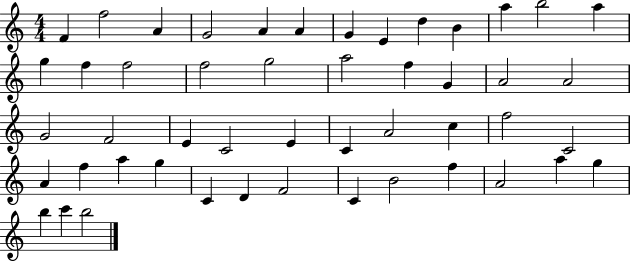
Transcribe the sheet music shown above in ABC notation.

X:1
T:
M:4/4
L:1/8
K:C
F2 f4 A2 | G4 A2 A2 | G2 E2 d2 B2 | a2 b4 a2 |
g2 f2 f4 | f4 g4 | a4 f2 G2 | A4 A4 |
G4 F4 | E2 C4 E2 | C2 A4 c2 | f4 C4 |
A2 f2 a2 g2 | C2 D2 F4 | C2 B4 f2 | A4 a2 g2 |
b2 c'2 b4 |]